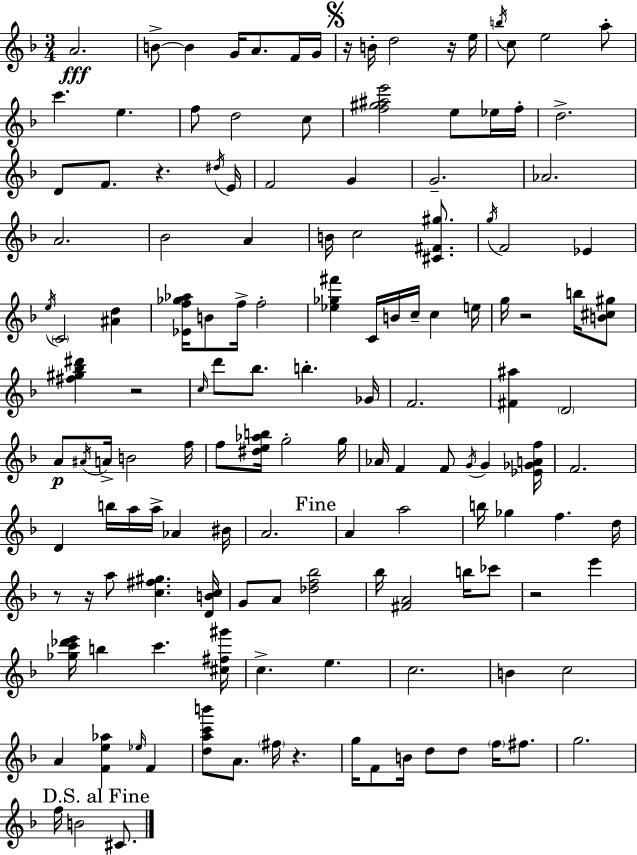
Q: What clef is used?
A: treble